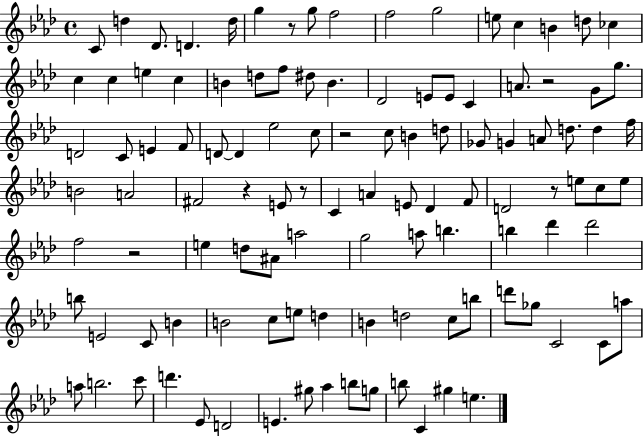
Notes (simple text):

C4/e D5/q Db4/e. D4/q. D5/s G5/q R/e G5/e F5/h F5/h G5/h E5/e C5/q B4/q D5/e Cb5/q C5/q C5/q E5/q C5/q B4/q D5/e F5/e D#5/e B4/q. Db4/h E4/e E4/e C4/q A4/e. R/h G4/e G5/e. D4/h C4/e E4/q F4/e D4/e D4/q Eb5/h C5/e R/h C5/e B4/q D5/e Gb4/e G4/q A4/e D5/e. D5/q F5/s B4/h A4/h F#4/h R/q E4/e R/e C4/q A4/q E4/e Db4/q F4/e D4/h R/e E5/e C5/e E5/e F5/h R/h E5/q D5/e A#4/e A5/h G5/h A5/e B5/q. B5/q Db6/q Db6/h B5/e E4/h C4/e B4/q B4/h C5/e E5/e D5/q B4/q D5/h C5/e B5/e D6/e Gb5/e C4/h C4/e A5/e A5/e B5/h. C6/e D6/q. Eb4/e D4/h E4/q. G#5/e Ab5/q B5/e G5/e B5/e C4/q G#5/q E5/q.